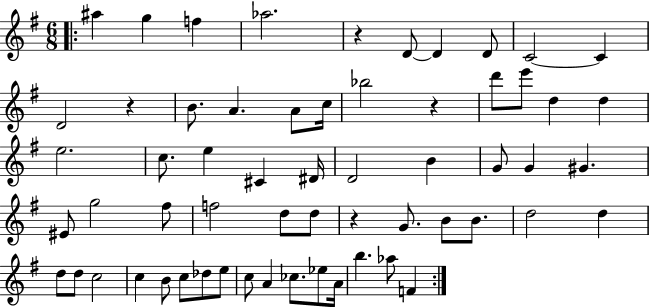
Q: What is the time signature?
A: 6/8